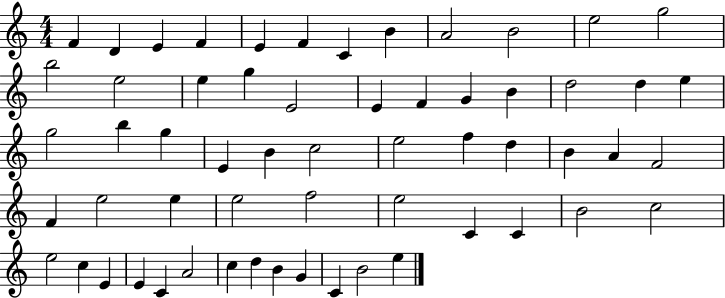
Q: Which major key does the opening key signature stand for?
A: C major